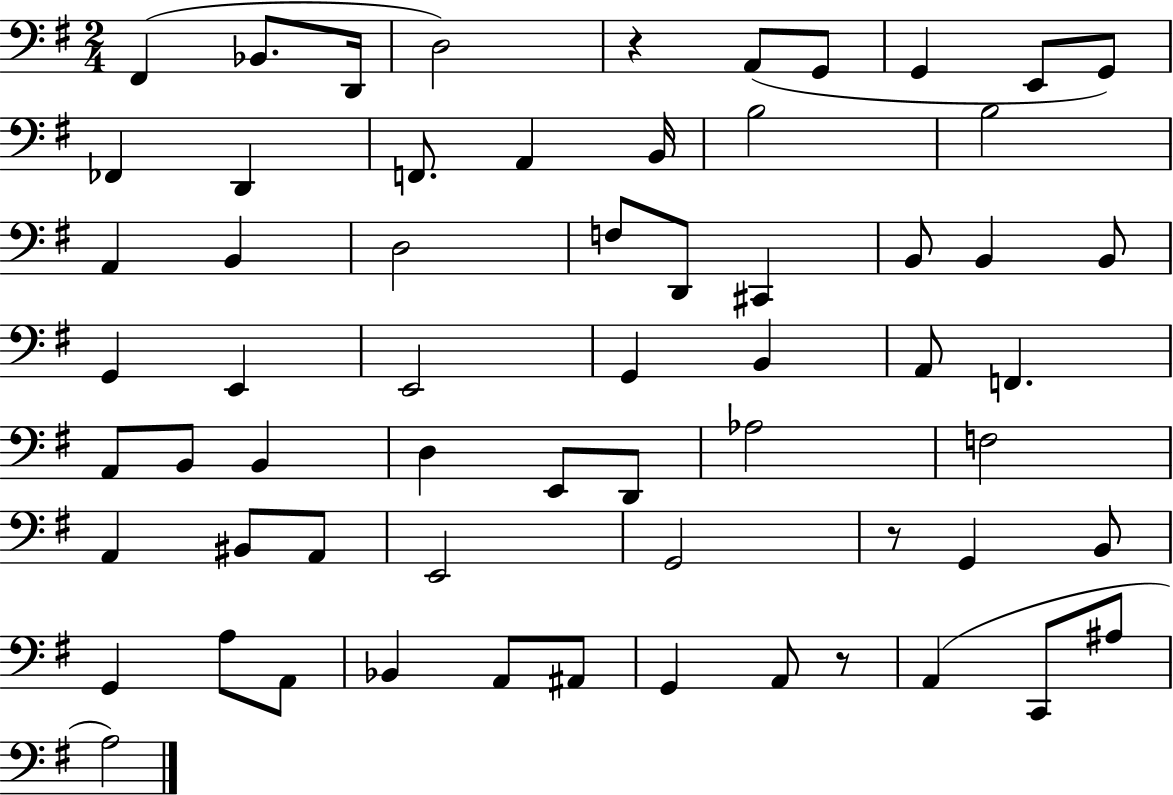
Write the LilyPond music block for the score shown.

{
  \clef bass
  \numericTimeSignature
  \time 2/4
  \key g \major
  fis,4( bes,8. d,16 | d2) | r4 a,8( g,8 | g,4 e,8 g,8) | \break fes,4 d,4 | f,8. a,4 b,16 | b2 | b2 | \break a,4 b,4 | d2 | f8 d,8 cis,4 | b,8 b,4 b,8 | \break g,4 e,4 | e,2 | g,4 b,4 | a,8 f,4. | \break a,8 b,8 b,4 | d4 e,8 d,8 | aes2 | f2 | \break a,4 bis,8 a,8 | e,2 | g,2 | r8 g,4 b,8 | \break g,4 a8 a,8 | bes,4 a,8 ais,8 | g,4 a,8 r8 | a,4( c,8 ais8 | \break a2) | \bar "|."
}